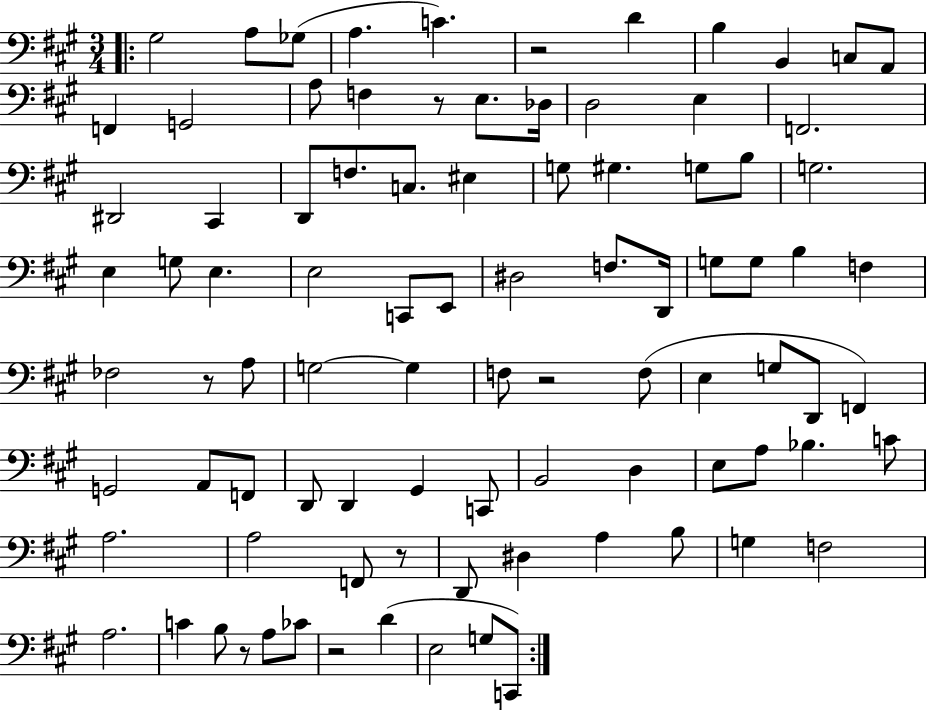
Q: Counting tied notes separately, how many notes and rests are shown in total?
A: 91